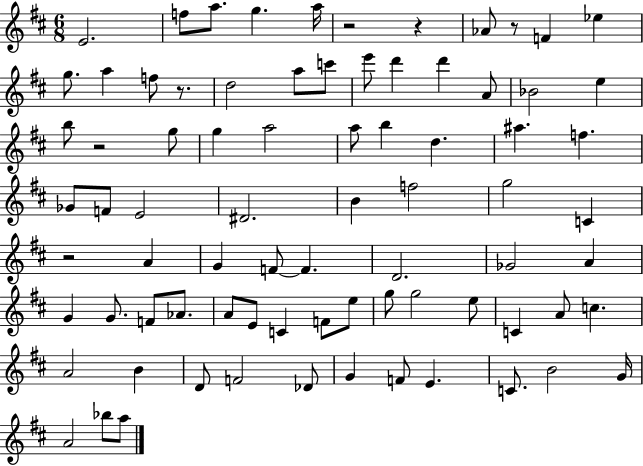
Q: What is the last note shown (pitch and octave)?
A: A5